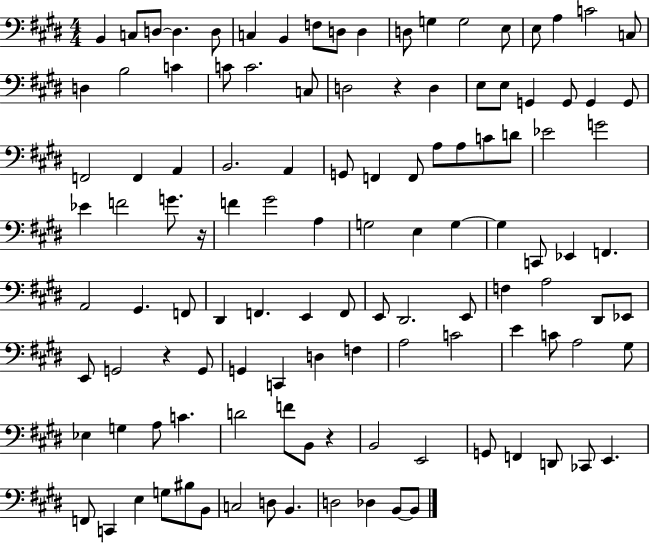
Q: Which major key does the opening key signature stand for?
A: E major